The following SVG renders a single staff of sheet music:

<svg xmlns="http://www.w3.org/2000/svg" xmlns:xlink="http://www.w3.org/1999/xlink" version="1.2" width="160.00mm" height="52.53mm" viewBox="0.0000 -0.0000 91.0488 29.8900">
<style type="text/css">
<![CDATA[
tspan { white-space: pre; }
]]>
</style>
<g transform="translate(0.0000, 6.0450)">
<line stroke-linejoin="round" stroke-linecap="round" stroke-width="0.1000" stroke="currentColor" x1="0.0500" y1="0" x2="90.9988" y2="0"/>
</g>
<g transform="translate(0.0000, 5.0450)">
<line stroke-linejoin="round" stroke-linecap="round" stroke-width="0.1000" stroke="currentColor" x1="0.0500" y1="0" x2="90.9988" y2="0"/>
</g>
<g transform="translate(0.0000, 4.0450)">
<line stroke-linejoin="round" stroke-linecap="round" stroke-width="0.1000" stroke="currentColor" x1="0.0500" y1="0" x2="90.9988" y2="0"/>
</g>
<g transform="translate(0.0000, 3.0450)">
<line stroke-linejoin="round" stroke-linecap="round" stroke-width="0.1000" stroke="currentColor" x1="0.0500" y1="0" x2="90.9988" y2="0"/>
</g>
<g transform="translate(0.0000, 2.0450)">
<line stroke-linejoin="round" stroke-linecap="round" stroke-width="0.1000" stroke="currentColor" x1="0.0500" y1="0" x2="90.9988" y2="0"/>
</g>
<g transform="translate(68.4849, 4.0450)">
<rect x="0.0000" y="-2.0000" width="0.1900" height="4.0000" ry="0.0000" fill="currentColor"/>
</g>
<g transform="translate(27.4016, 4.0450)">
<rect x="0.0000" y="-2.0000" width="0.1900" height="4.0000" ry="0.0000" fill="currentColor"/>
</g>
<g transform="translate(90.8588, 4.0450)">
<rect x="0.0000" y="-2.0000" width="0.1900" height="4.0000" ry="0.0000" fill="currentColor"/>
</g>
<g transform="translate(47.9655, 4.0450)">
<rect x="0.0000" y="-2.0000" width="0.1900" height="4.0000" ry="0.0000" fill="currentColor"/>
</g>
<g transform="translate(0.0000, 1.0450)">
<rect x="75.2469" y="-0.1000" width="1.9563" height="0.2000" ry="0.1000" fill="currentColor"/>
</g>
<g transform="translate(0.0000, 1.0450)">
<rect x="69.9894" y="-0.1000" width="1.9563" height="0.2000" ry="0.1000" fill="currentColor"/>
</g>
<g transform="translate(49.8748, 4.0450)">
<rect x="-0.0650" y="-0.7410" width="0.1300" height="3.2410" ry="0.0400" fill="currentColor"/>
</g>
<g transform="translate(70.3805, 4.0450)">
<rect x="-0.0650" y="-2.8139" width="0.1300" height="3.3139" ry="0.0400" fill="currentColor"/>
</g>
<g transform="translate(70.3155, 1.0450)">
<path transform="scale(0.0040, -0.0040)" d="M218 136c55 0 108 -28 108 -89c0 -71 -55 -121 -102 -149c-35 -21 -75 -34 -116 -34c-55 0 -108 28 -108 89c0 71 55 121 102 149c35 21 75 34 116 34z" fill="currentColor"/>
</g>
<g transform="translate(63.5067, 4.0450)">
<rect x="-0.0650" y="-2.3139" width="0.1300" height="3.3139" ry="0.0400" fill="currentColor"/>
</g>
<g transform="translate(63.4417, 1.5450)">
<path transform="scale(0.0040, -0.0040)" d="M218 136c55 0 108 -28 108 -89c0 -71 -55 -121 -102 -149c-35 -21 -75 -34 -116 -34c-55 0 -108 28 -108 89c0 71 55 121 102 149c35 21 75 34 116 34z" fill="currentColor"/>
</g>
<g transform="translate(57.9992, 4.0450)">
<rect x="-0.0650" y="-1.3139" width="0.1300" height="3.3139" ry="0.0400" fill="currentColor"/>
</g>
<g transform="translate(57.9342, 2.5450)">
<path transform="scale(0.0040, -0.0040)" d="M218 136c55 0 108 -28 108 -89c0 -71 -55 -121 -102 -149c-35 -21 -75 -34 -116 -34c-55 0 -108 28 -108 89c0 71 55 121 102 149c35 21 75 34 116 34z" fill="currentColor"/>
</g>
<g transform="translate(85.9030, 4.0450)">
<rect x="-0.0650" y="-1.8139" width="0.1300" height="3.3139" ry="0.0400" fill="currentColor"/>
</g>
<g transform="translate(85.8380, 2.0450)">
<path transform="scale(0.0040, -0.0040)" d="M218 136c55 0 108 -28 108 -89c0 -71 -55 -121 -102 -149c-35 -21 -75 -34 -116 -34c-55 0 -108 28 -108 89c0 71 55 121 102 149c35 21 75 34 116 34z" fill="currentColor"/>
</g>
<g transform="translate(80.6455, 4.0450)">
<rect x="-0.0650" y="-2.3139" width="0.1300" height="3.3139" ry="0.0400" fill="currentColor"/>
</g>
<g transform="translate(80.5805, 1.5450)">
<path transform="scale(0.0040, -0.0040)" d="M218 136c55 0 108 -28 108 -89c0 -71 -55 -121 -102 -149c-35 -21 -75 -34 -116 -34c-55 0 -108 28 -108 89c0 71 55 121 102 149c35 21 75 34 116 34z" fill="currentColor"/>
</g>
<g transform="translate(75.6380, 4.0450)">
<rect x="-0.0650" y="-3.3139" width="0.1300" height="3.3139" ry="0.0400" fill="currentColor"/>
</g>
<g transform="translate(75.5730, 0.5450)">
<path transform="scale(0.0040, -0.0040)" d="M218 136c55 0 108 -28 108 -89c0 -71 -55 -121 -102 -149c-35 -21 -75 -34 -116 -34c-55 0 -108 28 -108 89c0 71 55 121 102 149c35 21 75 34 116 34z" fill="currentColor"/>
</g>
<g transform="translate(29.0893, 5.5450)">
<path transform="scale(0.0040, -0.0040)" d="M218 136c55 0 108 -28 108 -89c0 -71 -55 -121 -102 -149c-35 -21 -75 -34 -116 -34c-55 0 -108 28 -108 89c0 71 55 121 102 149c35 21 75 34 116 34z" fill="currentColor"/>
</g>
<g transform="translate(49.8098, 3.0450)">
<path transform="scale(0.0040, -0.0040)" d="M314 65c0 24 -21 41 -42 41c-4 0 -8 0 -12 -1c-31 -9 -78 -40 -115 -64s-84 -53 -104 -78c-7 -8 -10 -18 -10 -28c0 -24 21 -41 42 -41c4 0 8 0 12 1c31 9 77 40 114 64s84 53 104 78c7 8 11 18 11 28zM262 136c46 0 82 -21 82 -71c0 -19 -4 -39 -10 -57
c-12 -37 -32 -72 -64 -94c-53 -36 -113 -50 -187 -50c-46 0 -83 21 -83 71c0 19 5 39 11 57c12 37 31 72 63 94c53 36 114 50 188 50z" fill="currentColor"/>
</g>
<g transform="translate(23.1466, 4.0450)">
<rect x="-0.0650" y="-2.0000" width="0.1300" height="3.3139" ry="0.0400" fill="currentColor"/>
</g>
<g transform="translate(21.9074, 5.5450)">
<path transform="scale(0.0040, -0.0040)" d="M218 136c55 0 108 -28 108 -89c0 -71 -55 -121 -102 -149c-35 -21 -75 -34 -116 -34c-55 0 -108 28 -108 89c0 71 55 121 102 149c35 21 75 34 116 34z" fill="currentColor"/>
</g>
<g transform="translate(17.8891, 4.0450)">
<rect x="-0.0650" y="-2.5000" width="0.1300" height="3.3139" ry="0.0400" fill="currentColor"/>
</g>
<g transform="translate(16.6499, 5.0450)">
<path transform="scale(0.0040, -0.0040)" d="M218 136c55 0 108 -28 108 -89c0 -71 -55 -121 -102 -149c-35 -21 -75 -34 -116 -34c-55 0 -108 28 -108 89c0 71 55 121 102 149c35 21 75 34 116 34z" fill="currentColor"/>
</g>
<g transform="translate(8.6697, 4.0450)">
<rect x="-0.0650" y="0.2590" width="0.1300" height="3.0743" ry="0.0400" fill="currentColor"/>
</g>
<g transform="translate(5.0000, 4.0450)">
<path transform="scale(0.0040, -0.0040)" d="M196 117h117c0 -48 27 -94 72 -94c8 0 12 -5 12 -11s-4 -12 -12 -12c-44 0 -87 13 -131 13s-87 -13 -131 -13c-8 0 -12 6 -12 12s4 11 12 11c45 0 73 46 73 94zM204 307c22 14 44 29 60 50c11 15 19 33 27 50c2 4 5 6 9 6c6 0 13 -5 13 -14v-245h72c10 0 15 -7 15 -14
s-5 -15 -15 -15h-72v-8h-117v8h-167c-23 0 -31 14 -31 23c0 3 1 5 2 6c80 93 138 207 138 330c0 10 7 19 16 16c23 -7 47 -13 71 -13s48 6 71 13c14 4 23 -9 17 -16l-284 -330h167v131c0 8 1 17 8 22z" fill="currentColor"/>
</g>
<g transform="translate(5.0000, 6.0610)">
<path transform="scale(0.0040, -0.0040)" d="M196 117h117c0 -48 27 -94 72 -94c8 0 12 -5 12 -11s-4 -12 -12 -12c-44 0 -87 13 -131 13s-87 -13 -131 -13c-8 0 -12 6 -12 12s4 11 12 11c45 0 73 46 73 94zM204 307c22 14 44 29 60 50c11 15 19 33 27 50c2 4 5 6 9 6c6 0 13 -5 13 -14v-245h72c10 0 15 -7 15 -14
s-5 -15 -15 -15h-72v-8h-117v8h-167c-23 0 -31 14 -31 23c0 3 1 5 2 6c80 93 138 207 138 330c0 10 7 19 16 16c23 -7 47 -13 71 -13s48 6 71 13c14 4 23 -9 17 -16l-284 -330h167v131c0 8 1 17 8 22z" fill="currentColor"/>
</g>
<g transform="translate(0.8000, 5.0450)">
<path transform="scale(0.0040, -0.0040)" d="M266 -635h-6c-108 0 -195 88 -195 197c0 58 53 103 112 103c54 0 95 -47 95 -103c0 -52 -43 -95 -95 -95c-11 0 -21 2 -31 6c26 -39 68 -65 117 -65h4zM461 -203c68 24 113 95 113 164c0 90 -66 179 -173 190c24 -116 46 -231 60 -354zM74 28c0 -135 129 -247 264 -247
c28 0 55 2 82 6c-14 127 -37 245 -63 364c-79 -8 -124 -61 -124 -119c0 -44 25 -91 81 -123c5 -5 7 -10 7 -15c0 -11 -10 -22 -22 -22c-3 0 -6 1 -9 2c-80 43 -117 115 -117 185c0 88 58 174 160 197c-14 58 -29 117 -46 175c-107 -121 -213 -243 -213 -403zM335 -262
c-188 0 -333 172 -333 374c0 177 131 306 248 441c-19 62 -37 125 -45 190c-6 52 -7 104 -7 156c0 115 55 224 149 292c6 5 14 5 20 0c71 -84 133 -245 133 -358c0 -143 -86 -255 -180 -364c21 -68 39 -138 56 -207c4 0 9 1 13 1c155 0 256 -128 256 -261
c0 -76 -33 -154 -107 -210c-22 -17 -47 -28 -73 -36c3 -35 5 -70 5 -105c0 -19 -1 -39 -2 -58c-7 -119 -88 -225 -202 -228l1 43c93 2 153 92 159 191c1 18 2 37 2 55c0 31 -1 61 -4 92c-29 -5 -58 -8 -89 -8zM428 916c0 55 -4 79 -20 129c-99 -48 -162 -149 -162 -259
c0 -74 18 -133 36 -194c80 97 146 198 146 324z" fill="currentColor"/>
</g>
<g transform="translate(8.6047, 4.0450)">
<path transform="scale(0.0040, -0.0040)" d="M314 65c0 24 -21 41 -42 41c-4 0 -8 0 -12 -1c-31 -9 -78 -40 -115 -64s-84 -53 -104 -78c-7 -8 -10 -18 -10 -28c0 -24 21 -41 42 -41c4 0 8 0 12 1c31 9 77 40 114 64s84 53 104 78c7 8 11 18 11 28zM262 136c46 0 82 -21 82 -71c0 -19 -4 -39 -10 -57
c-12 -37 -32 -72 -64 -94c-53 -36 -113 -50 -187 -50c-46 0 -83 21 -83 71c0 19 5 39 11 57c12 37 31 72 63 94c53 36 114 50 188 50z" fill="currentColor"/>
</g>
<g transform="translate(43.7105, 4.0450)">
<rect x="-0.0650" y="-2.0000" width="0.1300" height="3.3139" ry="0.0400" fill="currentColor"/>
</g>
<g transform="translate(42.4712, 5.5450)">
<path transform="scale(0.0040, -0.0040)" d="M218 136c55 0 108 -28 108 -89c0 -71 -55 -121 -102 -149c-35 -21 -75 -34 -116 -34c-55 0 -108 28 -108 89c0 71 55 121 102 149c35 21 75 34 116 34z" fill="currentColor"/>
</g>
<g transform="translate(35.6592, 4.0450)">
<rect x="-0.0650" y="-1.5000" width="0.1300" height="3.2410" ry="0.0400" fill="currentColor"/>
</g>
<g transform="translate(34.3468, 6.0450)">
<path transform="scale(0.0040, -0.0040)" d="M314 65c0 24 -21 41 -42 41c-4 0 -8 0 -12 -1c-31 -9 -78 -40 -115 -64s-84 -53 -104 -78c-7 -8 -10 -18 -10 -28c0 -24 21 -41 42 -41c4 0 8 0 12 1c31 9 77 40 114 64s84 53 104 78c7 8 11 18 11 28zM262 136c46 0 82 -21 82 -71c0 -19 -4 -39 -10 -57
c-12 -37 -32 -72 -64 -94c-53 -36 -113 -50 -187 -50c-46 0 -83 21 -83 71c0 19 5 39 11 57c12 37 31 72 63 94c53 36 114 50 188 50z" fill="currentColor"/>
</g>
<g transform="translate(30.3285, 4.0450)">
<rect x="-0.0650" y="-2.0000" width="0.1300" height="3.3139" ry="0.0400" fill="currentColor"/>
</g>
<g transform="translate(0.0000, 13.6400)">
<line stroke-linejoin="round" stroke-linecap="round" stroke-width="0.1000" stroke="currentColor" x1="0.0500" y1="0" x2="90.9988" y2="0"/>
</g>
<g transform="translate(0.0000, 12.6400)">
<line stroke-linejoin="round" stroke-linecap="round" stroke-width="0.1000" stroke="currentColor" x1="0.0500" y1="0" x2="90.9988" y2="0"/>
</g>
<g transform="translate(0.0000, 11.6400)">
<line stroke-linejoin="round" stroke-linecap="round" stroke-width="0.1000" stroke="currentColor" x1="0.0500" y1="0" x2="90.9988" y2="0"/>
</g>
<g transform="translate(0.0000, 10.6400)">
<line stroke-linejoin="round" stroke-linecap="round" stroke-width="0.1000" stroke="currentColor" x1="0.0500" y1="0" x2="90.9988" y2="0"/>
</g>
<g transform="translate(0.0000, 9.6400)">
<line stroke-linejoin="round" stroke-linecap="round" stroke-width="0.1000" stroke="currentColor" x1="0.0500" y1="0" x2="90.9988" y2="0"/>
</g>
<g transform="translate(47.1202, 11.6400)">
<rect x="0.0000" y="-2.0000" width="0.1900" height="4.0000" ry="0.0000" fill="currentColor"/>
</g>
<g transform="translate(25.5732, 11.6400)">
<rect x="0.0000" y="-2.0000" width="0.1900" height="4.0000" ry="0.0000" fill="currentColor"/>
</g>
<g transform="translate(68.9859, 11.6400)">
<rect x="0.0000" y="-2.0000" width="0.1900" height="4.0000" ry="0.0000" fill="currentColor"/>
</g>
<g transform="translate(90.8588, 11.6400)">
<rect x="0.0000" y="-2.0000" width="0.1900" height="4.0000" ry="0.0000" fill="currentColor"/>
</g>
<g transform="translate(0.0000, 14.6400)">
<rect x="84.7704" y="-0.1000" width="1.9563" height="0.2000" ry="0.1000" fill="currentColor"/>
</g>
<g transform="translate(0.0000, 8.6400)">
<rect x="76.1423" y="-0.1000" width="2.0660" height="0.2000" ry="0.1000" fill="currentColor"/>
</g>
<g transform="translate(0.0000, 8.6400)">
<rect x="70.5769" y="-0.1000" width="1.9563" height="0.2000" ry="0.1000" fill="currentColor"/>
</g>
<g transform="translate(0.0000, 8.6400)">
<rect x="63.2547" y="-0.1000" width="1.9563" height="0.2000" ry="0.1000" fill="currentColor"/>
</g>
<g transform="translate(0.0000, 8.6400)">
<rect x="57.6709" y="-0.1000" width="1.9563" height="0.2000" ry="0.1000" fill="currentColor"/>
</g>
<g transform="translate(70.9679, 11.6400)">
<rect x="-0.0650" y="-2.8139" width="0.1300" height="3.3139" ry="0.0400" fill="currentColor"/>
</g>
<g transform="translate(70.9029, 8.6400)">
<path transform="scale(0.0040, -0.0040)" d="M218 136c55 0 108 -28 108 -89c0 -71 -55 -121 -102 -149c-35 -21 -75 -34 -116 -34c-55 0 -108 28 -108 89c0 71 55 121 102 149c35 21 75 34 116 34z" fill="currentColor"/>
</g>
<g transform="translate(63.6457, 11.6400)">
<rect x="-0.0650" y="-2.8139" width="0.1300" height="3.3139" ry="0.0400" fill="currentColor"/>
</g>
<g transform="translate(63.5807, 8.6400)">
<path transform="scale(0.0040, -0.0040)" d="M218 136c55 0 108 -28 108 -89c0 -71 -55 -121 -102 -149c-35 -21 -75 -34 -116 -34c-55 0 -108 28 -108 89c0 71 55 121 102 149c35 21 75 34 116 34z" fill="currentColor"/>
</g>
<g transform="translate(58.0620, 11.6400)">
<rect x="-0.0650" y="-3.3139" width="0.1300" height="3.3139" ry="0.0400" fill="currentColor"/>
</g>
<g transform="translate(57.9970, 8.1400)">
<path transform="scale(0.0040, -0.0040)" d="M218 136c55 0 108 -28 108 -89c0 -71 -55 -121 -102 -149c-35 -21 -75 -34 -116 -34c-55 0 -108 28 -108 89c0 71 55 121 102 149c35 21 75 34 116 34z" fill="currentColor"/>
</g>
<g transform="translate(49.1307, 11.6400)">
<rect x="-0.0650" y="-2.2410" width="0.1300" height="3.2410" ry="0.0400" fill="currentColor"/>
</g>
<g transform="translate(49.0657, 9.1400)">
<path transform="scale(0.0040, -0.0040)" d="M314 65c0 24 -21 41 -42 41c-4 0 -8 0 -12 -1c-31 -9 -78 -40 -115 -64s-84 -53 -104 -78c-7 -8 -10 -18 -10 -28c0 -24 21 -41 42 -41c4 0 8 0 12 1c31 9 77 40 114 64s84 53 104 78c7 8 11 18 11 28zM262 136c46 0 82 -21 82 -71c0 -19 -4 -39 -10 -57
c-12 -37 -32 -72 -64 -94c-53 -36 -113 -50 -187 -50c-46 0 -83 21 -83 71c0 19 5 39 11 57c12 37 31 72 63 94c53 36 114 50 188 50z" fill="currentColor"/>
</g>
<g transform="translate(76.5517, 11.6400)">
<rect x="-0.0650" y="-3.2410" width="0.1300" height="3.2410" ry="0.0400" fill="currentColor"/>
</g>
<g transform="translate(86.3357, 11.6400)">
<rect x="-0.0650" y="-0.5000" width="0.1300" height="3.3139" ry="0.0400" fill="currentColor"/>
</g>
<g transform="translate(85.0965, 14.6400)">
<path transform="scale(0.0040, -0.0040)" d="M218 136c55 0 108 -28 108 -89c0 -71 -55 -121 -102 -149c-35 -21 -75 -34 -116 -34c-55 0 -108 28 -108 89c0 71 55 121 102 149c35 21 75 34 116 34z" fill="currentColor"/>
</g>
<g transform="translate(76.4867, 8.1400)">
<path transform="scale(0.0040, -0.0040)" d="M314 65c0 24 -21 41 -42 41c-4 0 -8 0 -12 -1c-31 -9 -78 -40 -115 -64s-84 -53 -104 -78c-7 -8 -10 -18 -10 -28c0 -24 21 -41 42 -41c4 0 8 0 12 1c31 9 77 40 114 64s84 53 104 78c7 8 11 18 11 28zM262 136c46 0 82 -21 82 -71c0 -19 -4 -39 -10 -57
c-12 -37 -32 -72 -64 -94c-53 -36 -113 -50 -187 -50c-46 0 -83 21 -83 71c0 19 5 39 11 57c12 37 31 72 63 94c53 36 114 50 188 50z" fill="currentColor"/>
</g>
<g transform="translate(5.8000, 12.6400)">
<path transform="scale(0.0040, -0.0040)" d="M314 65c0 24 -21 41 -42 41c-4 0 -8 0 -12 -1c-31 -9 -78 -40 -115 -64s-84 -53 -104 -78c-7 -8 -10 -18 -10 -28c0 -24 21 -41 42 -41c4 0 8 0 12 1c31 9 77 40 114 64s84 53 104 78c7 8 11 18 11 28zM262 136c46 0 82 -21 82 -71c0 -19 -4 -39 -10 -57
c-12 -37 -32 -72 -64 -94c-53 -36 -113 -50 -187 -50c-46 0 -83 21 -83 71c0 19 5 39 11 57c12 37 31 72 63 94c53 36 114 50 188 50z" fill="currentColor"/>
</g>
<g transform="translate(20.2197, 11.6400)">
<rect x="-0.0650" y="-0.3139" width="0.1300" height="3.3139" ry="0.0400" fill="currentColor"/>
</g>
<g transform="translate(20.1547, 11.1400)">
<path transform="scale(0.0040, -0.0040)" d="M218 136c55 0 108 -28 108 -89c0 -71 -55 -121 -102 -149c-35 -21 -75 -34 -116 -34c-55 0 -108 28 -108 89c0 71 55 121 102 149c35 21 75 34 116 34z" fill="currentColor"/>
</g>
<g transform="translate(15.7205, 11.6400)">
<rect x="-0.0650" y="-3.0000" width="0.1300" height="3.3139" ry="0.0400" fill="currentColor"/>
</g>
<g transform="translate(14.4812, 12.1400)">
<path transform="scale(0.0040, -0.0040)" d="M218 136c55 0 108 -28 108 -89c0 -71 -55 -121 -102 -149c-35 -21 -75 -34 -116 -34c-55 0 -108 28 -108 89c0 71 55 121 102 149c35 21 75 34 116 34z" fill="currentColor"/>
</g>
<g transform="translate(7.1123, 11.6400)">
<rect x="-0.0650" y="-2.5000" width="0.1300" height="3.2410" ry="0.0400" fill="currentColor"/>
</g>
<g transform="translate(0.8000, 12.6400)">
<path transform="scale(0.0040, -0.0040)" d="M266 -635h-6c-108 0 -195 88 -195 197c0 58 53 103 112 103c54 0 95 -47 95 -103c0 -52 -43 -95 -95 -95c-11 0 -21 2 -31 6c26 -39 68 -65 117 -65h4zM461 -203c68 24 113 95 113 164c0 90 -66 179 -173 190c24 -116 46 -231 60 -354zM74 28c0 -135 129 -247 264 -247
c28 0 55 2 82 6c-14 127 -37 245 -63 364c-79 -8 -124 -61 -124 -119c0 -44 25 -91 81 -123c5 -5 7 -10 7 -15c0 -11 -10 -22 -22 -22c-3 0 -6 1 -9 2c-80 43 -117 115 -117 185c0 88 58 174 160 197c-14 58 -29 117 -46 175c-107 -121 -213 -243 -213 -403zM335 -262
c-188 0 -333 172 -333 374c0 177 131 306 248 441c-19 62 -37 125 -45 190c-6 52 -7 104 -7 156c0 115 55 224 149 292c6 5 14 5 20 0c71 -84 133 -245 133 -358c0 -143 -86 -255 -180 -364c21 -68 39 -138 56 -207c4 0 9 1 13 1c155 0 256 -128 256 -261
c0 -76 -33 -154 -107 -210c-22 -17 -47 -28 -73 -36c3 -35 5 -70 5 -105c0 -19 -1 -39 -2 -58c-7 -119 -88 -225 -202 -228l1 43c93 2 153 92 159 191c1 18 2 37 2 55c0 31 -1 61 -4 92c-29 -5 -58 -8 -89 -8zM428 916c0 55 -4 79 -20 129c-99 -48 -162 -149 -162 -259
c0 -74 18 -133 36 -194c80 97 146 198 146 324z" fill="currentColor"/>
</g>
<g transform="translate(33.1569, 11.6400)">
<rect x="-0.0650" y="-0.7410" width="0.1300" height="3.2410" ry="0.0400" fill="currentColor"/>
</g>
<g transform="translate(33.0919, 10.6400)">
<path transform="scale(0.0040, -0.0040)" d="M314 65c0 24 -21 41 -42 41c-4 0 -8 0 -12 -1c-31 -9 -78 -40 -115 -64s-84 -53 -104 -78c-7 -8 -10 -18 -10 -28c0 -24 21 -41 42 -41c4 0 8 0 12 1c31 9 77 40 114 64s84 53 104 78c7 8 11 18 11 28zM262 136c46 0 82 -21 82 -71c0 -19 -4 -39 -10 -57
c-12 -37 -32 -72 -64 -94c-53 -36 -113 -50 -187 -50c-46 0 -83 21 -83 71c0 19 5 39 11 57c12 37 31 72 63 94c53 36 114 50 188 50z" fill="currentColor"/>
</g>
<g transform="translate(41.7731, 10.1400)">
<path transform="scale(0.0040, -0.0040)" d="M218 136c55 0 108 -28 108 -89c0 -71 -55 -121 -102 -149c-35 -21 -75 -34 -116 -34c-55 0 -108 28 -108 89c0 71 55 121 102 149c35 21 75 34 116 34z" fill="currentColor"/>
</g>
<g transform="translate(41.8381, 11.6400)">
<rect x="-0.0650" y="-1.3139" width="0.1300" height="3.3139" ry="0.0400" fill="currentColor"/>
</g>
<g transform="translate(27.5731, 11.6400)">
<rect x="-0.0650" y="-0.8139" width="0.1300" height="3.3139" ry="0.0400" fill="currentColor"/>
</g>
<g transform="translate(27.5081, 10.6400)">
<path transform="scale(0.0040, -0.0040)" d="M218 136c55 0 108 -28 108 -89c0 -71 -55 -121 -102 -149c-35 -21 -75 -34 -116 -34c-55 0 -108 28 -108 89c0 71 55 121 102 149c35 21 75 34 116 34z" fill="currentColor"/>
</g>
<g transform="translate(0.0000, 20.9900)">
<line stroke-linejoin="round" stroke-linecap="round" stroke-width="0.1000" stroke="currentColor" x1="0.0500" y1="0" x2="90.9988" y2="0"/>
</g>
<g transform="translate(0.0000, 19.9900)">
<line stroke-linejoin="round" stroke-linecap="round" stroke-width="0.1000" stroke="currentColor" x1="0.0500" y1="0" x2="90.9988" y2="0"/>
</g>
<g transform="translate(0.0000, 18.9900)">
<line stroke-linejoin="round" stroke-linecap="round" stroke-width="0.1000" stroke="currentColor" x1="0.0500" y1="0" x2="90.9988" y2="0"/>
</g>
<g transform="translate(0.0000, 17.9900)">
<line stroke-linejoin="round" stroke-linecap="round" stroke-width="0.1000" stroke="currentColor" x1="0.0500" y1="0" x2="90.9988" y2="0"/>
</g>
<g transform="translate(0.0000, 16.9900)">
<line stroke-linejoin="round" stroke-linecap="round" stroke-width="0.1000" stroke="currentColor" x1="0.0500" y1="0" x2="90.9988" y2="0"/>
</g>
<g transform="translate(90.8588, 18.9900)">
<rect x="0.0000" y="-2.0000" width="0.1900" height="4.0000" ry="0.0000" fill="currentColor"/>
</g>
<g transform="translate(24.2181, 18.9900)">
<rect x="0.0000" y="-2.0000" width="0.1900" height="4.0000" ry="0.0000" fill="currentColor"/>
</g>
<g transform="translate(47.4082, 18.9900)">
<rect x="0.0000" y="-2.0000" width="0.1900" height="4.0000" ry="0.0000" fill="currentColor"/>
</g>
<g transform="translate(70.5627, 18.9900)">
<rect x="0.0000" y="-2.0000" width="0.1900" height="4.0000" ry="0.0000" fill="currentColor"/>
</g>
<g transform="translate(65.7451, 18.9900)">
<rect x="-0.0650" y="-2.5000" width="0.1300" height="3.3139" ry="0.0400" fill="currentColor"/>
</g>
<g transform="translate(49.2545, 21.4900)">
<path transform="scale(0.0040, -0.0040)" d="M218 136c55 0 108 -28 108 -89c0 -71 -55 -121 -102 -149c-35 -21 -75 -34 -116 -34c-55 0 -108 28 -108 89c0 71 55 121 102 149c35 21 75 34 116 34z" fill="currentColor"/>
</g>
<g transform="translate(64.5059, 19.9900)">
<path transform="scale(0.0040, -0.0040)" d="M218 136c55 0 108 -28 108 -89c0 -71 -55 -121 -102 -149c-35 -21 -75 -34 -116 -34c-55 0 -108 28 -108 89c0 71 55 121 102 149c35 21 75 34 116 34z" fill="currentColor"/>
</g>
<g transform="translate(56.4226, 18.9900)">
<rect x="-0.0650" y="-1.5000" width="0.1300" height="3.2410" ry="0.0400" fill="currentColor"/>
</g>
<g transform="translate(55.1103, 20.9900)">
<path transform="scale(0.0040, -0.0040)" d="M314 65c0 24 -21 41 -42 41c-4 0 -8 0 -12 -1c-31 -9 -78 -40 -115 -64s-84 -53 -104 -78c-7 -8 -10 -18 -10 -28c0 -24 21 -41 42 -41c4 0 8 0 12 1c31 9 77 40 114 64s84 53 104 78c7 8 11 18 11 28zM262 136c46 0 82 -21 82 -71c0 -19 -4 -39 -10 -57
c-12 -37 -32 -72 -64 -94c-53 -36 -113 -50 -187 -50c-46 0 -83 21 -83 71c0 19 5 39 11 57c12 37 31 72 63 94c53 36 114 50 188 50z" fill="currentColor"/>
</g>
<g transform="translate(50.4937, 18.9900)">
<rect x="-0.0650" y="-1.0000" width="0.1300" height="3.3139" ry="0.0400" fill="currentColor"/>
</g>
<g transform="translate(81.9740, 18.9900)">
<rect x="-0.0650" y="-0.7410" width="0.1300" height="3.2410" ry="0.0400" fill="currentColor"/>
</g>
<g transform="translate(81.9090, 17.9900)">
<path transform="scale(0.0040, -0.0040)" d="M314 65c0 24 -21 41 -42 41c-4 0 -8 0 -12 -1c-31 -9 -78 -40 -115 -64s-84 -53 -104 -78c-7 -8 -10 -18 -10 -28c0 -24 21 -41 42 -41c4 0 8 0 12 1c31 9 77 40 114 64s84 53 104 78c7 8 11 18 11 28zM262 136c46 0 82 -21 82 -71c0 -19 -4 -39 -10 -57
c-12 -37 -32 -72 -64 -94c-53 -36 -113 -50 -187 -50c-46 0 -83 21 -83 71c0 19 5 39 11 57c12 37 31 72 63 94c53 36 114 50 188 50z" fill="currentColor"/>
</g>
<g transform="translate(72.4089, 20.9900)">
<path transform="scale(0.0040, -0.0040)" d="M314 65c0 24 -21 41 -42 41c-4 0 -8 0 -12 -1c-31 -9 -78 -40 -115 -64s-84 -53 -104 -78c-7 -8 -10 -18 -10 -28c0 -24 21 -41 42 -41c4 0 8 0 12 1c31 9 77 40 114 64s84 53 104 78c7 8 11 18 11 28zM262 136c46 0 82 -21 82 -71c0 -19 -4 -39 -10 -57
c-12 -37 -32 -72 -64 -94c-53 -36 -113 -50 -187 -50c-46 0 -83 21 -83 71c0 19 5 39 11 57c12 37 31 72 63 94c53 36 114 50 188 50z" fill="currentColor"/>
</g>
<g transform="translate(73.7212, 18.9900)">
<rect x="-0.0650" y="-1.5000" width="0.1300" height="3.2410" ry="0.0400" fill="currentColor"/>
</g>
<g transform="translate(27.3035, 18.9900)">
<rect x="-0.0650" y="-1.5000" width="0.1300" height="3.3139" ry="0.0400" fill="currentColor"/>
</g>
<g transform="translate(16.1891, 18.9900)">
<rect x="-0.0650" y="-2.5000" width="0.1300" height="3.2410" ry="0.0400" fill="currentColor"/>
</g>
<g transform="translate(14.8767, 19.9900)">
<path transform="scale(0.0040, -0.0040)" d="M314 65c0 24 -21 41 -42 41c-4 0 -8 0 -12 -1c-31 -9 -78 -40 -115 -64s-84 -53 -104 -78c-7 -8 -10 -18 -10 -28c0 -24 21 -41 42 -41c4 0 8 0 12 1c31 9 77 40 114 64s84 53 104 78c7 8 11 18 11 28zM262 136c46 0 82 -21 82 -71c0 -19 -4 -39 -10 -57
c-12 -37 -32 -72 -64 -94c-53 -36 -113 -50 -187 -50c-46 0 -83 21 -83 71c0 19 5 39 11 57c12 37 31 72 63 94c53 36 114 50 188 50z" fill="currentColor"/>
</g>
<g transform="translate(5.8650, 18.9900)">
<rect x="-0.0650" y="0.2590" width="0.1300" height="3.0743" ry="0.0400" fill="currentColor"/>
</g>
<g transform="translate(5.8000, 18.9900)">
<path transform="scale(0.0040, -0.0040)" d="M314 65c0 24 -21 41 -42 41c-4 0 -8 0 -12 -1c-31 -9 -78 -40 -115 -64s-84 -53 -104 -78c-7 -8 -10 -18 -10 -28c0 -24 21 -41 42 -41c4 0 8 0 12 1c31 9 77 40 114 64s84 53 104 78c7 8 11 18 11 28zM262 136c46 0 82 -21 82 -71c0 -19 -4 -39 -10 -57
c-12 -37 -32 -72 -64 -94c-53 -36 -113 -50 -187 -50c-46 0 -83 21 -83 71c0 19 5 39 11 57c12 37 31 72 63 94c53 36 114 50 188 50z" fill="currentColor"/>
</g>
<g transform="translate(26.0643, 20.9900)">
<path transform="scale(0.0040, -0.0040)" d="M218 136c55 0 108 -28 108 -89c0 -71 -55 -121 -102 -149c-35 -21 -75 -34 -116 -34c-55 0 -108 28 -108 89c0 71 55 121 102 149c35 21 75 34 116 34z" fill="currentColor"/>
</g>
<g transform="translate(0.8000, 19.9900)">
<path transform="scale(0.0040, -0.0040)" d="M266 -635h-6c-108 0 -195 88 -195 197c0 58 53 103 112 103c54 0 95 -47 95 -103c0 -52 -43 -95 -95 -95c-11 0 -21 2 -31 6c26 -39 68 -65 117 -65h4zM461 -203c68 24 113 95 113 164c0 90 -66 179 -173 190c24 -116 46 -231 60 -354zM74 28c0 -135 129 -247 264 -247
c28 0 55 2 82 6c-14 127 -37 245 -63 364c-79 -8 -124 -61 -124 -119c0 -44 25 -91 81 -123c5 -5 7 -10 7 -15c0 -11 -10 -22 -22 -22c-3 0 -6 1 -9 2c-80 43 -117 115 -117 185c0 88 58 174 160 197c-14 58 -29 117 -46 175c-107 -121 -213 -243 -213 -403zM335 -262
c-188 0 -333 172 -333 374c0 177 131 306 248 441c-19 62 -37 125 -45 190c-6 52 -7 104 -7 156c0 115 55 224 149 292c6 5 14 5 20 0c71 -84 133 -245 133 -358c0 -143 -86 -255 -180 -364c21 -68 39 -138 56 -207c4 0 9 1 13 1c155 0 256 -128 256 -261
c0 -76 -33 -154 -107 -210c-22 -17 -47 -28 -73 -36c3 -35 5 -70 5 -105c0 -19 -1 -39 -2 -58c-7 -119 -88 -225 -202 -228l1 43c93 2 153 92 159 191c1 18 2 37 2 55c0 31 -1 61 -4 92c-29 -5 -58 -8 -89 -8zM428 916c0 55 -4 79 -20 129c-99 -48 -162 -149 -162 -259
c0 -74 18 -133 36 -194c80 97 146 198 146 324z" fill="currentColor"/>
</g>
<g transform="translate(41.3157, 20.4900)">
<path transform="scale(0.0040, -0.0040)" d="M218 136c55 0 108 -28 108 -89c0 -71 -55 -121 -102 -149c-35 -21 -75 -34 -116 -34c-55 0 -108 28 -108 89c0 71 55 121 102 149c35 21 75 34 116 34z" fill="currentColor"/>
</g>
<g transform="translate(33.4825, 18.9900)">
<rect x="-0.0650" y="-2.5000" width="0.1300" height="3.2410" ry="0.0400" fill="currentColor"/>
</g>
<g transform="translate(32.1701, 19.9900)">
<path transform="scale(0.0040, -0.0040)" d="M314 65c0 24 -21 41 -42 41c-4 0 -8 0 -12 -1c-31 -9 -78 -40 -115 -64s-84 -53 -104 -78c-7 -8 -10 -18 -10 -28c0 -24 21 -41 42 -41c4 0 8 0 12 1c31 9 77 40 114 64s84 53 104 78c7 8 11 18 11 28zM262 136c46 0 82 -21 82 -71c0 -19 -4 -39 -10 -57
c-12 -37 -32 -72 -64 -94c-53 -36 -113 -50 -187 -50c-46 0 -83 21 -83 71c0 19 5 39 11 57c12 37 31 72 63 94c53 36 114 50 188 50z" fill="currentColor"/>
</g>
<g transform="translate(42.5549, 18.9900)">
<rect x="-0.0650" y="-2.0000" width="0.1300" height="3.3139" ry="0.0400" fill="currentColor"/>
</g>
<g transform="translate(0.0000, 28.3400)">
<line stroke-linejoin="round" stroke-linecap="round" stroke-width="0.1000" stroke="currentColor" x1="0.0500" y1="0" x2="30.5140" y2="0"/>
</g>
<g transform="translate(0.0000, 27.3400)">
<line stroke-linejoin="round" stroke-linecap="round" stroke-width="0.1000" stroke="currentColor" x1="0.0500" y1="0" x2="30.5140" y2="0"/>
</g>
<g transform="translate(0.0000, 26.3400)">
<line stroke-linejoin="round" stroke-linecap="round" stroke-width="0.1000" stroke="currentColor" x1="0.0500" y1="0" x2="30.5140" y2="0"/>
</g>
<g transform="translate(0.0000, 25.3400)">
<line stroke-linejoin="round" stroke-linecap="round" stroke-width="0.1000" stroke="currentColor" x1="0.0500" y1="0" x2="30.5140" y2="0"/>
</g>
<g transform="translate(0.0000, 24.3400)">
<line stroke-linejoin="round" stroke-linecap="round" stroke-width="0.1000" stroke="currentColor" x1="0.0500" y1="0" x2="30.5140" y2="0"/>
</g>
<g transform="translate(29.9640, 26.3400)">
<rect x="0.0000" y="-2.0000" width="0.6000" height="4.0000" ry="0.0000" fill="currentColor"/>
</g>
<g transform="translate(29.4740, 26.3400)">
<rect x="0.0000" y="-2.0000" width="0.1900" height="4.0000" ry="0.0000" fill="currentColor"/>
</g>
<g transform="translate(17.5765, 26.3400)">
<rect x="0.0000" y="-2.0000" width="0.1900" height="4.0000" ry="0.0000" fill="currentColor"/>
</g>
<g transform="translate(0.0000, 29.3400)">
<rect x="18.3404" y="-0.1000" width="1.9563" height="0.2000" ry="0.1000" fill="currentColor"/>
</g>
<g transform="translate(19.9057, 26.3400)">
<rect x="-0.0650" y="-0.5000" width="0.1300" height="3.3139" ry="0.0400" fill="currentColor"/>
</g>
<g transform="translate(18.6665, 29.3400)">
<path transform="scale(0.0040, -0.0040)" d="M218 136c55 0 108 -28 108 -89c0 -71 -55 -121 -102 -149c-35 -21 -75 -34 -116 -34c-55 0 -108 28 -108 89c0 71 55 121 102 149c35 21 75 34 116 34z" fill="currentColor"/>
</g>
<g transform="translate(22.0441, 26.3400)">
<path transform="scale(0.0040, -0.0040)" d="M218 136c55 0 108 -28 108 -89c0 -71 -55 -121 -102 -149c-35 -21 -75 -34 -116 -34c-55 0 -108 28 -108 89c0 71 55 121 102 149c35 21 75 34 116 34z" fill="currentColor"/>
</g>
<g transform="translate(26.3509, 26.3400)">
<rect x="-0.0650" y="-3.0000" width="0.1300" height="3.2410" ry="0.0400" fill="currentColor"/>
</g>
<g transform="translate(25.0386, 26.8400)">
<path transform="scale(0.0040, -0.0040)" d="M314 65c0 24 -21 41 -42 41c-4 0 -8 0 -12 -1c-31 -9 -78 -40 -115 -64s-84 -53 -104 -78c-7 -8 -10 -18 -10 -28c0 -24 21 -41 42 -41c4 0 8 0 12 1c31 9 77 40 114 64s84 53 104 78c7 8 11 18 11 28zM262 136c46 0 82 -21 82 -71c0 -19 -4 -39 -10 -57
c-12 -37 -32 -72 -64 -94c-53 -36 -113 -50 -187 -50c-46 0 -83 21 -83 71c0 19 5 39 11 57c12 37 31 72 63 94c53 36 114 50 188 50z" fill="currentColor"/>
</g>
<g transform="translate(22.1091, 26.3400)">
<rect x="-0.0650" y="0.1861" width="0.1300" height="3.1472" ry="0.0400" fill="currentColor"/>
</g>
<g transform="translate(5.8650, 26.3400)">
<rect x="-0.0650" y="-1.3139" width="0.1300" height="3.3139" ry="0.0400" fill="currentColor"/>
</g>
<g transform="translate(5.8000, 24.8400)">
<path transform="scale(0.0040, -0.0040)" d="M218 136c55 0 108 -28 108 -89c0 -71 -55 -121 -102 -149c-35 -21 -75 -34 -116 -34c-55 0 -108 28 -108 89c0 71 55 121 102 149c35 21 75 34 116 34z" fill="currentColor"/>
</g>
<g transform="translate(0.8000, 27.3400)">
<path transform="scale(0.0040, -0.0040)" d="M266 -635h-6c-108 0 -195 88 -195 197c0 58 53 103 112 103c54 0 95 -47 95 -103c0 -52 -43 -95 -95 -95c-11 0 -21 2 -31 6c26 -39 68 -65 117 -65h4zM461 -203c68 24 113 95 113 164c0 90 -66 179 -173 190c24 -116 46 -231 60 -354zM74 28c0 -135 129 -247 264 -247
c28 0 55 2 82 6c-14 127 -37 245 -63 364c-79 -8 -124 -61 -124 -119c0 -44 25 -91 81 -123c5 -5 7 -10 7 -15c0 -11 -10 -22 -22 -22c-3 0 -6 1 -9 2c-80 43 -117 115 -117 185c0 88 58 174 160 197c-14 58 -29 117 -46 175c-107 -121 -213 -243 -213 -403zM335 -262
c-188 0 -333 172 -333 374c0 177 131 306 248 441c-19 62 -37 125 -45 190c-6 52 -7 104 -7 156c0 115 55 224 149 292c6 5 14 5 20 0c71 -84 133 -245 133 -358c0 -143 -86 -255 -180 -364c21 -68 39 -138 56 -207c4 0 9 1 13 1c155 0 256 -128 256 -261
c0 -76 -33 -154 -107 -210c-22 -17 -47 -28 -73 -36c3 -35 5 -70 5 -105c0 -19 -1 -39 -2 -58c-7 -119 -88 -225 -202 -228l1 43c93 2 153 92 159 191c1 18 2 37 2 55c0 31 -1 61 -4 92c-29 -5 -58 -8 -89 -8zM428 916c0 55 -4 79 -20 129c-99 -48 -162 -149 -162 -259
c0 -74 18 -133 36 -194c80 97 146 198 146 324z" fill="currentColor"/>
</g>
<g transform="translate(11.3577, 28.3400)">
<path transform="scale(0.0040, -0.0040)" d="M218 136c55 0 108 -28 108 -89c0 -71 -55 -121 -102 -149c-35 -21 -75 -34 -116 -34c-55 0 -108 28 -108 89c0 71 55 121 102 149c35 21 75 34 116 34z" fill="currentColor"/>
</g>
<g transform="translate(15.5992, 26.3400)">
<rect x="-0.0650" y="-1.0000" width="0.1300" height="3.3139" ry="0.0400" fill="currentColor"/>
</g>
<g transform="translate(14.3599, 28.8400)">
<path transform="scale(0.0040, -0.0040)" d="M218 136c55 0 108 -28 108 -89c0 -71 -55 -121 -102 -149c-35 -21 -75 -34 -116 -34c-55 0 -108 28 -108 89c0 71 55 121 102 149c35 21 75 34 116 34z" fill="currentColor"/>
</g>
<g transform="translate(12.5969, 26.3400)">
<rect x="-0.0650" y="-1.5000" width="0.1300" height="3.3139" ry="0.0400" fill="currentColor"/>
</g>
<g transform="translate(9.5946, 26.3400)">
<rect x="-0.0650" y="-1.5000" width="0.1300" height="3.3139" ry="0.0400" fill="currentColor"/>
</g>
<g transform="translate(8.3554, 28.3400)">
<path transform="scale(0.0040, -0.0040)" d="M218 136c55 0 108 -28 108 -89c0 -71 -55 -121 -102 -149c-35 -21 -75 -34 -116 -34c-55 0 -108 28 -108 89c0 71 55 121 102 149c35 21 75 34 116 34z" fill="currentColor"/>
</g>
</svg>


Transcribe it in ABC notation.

X:1
T:
M:4/4
L:1/8
K:C
B4 G2 F2 | F2 E4 F2 | d4 e2 g2 | a2 b2 g2 f2 |
G4 A2 c2 | d2 d4 e2 | g4 b2 a2 | a2 b4 C2 |
B4 G4 | E2 G4 F2 | D2 E4 G2 | E4 d4 |
e2 E2 E2 D2 | C2 B2 A4 |]